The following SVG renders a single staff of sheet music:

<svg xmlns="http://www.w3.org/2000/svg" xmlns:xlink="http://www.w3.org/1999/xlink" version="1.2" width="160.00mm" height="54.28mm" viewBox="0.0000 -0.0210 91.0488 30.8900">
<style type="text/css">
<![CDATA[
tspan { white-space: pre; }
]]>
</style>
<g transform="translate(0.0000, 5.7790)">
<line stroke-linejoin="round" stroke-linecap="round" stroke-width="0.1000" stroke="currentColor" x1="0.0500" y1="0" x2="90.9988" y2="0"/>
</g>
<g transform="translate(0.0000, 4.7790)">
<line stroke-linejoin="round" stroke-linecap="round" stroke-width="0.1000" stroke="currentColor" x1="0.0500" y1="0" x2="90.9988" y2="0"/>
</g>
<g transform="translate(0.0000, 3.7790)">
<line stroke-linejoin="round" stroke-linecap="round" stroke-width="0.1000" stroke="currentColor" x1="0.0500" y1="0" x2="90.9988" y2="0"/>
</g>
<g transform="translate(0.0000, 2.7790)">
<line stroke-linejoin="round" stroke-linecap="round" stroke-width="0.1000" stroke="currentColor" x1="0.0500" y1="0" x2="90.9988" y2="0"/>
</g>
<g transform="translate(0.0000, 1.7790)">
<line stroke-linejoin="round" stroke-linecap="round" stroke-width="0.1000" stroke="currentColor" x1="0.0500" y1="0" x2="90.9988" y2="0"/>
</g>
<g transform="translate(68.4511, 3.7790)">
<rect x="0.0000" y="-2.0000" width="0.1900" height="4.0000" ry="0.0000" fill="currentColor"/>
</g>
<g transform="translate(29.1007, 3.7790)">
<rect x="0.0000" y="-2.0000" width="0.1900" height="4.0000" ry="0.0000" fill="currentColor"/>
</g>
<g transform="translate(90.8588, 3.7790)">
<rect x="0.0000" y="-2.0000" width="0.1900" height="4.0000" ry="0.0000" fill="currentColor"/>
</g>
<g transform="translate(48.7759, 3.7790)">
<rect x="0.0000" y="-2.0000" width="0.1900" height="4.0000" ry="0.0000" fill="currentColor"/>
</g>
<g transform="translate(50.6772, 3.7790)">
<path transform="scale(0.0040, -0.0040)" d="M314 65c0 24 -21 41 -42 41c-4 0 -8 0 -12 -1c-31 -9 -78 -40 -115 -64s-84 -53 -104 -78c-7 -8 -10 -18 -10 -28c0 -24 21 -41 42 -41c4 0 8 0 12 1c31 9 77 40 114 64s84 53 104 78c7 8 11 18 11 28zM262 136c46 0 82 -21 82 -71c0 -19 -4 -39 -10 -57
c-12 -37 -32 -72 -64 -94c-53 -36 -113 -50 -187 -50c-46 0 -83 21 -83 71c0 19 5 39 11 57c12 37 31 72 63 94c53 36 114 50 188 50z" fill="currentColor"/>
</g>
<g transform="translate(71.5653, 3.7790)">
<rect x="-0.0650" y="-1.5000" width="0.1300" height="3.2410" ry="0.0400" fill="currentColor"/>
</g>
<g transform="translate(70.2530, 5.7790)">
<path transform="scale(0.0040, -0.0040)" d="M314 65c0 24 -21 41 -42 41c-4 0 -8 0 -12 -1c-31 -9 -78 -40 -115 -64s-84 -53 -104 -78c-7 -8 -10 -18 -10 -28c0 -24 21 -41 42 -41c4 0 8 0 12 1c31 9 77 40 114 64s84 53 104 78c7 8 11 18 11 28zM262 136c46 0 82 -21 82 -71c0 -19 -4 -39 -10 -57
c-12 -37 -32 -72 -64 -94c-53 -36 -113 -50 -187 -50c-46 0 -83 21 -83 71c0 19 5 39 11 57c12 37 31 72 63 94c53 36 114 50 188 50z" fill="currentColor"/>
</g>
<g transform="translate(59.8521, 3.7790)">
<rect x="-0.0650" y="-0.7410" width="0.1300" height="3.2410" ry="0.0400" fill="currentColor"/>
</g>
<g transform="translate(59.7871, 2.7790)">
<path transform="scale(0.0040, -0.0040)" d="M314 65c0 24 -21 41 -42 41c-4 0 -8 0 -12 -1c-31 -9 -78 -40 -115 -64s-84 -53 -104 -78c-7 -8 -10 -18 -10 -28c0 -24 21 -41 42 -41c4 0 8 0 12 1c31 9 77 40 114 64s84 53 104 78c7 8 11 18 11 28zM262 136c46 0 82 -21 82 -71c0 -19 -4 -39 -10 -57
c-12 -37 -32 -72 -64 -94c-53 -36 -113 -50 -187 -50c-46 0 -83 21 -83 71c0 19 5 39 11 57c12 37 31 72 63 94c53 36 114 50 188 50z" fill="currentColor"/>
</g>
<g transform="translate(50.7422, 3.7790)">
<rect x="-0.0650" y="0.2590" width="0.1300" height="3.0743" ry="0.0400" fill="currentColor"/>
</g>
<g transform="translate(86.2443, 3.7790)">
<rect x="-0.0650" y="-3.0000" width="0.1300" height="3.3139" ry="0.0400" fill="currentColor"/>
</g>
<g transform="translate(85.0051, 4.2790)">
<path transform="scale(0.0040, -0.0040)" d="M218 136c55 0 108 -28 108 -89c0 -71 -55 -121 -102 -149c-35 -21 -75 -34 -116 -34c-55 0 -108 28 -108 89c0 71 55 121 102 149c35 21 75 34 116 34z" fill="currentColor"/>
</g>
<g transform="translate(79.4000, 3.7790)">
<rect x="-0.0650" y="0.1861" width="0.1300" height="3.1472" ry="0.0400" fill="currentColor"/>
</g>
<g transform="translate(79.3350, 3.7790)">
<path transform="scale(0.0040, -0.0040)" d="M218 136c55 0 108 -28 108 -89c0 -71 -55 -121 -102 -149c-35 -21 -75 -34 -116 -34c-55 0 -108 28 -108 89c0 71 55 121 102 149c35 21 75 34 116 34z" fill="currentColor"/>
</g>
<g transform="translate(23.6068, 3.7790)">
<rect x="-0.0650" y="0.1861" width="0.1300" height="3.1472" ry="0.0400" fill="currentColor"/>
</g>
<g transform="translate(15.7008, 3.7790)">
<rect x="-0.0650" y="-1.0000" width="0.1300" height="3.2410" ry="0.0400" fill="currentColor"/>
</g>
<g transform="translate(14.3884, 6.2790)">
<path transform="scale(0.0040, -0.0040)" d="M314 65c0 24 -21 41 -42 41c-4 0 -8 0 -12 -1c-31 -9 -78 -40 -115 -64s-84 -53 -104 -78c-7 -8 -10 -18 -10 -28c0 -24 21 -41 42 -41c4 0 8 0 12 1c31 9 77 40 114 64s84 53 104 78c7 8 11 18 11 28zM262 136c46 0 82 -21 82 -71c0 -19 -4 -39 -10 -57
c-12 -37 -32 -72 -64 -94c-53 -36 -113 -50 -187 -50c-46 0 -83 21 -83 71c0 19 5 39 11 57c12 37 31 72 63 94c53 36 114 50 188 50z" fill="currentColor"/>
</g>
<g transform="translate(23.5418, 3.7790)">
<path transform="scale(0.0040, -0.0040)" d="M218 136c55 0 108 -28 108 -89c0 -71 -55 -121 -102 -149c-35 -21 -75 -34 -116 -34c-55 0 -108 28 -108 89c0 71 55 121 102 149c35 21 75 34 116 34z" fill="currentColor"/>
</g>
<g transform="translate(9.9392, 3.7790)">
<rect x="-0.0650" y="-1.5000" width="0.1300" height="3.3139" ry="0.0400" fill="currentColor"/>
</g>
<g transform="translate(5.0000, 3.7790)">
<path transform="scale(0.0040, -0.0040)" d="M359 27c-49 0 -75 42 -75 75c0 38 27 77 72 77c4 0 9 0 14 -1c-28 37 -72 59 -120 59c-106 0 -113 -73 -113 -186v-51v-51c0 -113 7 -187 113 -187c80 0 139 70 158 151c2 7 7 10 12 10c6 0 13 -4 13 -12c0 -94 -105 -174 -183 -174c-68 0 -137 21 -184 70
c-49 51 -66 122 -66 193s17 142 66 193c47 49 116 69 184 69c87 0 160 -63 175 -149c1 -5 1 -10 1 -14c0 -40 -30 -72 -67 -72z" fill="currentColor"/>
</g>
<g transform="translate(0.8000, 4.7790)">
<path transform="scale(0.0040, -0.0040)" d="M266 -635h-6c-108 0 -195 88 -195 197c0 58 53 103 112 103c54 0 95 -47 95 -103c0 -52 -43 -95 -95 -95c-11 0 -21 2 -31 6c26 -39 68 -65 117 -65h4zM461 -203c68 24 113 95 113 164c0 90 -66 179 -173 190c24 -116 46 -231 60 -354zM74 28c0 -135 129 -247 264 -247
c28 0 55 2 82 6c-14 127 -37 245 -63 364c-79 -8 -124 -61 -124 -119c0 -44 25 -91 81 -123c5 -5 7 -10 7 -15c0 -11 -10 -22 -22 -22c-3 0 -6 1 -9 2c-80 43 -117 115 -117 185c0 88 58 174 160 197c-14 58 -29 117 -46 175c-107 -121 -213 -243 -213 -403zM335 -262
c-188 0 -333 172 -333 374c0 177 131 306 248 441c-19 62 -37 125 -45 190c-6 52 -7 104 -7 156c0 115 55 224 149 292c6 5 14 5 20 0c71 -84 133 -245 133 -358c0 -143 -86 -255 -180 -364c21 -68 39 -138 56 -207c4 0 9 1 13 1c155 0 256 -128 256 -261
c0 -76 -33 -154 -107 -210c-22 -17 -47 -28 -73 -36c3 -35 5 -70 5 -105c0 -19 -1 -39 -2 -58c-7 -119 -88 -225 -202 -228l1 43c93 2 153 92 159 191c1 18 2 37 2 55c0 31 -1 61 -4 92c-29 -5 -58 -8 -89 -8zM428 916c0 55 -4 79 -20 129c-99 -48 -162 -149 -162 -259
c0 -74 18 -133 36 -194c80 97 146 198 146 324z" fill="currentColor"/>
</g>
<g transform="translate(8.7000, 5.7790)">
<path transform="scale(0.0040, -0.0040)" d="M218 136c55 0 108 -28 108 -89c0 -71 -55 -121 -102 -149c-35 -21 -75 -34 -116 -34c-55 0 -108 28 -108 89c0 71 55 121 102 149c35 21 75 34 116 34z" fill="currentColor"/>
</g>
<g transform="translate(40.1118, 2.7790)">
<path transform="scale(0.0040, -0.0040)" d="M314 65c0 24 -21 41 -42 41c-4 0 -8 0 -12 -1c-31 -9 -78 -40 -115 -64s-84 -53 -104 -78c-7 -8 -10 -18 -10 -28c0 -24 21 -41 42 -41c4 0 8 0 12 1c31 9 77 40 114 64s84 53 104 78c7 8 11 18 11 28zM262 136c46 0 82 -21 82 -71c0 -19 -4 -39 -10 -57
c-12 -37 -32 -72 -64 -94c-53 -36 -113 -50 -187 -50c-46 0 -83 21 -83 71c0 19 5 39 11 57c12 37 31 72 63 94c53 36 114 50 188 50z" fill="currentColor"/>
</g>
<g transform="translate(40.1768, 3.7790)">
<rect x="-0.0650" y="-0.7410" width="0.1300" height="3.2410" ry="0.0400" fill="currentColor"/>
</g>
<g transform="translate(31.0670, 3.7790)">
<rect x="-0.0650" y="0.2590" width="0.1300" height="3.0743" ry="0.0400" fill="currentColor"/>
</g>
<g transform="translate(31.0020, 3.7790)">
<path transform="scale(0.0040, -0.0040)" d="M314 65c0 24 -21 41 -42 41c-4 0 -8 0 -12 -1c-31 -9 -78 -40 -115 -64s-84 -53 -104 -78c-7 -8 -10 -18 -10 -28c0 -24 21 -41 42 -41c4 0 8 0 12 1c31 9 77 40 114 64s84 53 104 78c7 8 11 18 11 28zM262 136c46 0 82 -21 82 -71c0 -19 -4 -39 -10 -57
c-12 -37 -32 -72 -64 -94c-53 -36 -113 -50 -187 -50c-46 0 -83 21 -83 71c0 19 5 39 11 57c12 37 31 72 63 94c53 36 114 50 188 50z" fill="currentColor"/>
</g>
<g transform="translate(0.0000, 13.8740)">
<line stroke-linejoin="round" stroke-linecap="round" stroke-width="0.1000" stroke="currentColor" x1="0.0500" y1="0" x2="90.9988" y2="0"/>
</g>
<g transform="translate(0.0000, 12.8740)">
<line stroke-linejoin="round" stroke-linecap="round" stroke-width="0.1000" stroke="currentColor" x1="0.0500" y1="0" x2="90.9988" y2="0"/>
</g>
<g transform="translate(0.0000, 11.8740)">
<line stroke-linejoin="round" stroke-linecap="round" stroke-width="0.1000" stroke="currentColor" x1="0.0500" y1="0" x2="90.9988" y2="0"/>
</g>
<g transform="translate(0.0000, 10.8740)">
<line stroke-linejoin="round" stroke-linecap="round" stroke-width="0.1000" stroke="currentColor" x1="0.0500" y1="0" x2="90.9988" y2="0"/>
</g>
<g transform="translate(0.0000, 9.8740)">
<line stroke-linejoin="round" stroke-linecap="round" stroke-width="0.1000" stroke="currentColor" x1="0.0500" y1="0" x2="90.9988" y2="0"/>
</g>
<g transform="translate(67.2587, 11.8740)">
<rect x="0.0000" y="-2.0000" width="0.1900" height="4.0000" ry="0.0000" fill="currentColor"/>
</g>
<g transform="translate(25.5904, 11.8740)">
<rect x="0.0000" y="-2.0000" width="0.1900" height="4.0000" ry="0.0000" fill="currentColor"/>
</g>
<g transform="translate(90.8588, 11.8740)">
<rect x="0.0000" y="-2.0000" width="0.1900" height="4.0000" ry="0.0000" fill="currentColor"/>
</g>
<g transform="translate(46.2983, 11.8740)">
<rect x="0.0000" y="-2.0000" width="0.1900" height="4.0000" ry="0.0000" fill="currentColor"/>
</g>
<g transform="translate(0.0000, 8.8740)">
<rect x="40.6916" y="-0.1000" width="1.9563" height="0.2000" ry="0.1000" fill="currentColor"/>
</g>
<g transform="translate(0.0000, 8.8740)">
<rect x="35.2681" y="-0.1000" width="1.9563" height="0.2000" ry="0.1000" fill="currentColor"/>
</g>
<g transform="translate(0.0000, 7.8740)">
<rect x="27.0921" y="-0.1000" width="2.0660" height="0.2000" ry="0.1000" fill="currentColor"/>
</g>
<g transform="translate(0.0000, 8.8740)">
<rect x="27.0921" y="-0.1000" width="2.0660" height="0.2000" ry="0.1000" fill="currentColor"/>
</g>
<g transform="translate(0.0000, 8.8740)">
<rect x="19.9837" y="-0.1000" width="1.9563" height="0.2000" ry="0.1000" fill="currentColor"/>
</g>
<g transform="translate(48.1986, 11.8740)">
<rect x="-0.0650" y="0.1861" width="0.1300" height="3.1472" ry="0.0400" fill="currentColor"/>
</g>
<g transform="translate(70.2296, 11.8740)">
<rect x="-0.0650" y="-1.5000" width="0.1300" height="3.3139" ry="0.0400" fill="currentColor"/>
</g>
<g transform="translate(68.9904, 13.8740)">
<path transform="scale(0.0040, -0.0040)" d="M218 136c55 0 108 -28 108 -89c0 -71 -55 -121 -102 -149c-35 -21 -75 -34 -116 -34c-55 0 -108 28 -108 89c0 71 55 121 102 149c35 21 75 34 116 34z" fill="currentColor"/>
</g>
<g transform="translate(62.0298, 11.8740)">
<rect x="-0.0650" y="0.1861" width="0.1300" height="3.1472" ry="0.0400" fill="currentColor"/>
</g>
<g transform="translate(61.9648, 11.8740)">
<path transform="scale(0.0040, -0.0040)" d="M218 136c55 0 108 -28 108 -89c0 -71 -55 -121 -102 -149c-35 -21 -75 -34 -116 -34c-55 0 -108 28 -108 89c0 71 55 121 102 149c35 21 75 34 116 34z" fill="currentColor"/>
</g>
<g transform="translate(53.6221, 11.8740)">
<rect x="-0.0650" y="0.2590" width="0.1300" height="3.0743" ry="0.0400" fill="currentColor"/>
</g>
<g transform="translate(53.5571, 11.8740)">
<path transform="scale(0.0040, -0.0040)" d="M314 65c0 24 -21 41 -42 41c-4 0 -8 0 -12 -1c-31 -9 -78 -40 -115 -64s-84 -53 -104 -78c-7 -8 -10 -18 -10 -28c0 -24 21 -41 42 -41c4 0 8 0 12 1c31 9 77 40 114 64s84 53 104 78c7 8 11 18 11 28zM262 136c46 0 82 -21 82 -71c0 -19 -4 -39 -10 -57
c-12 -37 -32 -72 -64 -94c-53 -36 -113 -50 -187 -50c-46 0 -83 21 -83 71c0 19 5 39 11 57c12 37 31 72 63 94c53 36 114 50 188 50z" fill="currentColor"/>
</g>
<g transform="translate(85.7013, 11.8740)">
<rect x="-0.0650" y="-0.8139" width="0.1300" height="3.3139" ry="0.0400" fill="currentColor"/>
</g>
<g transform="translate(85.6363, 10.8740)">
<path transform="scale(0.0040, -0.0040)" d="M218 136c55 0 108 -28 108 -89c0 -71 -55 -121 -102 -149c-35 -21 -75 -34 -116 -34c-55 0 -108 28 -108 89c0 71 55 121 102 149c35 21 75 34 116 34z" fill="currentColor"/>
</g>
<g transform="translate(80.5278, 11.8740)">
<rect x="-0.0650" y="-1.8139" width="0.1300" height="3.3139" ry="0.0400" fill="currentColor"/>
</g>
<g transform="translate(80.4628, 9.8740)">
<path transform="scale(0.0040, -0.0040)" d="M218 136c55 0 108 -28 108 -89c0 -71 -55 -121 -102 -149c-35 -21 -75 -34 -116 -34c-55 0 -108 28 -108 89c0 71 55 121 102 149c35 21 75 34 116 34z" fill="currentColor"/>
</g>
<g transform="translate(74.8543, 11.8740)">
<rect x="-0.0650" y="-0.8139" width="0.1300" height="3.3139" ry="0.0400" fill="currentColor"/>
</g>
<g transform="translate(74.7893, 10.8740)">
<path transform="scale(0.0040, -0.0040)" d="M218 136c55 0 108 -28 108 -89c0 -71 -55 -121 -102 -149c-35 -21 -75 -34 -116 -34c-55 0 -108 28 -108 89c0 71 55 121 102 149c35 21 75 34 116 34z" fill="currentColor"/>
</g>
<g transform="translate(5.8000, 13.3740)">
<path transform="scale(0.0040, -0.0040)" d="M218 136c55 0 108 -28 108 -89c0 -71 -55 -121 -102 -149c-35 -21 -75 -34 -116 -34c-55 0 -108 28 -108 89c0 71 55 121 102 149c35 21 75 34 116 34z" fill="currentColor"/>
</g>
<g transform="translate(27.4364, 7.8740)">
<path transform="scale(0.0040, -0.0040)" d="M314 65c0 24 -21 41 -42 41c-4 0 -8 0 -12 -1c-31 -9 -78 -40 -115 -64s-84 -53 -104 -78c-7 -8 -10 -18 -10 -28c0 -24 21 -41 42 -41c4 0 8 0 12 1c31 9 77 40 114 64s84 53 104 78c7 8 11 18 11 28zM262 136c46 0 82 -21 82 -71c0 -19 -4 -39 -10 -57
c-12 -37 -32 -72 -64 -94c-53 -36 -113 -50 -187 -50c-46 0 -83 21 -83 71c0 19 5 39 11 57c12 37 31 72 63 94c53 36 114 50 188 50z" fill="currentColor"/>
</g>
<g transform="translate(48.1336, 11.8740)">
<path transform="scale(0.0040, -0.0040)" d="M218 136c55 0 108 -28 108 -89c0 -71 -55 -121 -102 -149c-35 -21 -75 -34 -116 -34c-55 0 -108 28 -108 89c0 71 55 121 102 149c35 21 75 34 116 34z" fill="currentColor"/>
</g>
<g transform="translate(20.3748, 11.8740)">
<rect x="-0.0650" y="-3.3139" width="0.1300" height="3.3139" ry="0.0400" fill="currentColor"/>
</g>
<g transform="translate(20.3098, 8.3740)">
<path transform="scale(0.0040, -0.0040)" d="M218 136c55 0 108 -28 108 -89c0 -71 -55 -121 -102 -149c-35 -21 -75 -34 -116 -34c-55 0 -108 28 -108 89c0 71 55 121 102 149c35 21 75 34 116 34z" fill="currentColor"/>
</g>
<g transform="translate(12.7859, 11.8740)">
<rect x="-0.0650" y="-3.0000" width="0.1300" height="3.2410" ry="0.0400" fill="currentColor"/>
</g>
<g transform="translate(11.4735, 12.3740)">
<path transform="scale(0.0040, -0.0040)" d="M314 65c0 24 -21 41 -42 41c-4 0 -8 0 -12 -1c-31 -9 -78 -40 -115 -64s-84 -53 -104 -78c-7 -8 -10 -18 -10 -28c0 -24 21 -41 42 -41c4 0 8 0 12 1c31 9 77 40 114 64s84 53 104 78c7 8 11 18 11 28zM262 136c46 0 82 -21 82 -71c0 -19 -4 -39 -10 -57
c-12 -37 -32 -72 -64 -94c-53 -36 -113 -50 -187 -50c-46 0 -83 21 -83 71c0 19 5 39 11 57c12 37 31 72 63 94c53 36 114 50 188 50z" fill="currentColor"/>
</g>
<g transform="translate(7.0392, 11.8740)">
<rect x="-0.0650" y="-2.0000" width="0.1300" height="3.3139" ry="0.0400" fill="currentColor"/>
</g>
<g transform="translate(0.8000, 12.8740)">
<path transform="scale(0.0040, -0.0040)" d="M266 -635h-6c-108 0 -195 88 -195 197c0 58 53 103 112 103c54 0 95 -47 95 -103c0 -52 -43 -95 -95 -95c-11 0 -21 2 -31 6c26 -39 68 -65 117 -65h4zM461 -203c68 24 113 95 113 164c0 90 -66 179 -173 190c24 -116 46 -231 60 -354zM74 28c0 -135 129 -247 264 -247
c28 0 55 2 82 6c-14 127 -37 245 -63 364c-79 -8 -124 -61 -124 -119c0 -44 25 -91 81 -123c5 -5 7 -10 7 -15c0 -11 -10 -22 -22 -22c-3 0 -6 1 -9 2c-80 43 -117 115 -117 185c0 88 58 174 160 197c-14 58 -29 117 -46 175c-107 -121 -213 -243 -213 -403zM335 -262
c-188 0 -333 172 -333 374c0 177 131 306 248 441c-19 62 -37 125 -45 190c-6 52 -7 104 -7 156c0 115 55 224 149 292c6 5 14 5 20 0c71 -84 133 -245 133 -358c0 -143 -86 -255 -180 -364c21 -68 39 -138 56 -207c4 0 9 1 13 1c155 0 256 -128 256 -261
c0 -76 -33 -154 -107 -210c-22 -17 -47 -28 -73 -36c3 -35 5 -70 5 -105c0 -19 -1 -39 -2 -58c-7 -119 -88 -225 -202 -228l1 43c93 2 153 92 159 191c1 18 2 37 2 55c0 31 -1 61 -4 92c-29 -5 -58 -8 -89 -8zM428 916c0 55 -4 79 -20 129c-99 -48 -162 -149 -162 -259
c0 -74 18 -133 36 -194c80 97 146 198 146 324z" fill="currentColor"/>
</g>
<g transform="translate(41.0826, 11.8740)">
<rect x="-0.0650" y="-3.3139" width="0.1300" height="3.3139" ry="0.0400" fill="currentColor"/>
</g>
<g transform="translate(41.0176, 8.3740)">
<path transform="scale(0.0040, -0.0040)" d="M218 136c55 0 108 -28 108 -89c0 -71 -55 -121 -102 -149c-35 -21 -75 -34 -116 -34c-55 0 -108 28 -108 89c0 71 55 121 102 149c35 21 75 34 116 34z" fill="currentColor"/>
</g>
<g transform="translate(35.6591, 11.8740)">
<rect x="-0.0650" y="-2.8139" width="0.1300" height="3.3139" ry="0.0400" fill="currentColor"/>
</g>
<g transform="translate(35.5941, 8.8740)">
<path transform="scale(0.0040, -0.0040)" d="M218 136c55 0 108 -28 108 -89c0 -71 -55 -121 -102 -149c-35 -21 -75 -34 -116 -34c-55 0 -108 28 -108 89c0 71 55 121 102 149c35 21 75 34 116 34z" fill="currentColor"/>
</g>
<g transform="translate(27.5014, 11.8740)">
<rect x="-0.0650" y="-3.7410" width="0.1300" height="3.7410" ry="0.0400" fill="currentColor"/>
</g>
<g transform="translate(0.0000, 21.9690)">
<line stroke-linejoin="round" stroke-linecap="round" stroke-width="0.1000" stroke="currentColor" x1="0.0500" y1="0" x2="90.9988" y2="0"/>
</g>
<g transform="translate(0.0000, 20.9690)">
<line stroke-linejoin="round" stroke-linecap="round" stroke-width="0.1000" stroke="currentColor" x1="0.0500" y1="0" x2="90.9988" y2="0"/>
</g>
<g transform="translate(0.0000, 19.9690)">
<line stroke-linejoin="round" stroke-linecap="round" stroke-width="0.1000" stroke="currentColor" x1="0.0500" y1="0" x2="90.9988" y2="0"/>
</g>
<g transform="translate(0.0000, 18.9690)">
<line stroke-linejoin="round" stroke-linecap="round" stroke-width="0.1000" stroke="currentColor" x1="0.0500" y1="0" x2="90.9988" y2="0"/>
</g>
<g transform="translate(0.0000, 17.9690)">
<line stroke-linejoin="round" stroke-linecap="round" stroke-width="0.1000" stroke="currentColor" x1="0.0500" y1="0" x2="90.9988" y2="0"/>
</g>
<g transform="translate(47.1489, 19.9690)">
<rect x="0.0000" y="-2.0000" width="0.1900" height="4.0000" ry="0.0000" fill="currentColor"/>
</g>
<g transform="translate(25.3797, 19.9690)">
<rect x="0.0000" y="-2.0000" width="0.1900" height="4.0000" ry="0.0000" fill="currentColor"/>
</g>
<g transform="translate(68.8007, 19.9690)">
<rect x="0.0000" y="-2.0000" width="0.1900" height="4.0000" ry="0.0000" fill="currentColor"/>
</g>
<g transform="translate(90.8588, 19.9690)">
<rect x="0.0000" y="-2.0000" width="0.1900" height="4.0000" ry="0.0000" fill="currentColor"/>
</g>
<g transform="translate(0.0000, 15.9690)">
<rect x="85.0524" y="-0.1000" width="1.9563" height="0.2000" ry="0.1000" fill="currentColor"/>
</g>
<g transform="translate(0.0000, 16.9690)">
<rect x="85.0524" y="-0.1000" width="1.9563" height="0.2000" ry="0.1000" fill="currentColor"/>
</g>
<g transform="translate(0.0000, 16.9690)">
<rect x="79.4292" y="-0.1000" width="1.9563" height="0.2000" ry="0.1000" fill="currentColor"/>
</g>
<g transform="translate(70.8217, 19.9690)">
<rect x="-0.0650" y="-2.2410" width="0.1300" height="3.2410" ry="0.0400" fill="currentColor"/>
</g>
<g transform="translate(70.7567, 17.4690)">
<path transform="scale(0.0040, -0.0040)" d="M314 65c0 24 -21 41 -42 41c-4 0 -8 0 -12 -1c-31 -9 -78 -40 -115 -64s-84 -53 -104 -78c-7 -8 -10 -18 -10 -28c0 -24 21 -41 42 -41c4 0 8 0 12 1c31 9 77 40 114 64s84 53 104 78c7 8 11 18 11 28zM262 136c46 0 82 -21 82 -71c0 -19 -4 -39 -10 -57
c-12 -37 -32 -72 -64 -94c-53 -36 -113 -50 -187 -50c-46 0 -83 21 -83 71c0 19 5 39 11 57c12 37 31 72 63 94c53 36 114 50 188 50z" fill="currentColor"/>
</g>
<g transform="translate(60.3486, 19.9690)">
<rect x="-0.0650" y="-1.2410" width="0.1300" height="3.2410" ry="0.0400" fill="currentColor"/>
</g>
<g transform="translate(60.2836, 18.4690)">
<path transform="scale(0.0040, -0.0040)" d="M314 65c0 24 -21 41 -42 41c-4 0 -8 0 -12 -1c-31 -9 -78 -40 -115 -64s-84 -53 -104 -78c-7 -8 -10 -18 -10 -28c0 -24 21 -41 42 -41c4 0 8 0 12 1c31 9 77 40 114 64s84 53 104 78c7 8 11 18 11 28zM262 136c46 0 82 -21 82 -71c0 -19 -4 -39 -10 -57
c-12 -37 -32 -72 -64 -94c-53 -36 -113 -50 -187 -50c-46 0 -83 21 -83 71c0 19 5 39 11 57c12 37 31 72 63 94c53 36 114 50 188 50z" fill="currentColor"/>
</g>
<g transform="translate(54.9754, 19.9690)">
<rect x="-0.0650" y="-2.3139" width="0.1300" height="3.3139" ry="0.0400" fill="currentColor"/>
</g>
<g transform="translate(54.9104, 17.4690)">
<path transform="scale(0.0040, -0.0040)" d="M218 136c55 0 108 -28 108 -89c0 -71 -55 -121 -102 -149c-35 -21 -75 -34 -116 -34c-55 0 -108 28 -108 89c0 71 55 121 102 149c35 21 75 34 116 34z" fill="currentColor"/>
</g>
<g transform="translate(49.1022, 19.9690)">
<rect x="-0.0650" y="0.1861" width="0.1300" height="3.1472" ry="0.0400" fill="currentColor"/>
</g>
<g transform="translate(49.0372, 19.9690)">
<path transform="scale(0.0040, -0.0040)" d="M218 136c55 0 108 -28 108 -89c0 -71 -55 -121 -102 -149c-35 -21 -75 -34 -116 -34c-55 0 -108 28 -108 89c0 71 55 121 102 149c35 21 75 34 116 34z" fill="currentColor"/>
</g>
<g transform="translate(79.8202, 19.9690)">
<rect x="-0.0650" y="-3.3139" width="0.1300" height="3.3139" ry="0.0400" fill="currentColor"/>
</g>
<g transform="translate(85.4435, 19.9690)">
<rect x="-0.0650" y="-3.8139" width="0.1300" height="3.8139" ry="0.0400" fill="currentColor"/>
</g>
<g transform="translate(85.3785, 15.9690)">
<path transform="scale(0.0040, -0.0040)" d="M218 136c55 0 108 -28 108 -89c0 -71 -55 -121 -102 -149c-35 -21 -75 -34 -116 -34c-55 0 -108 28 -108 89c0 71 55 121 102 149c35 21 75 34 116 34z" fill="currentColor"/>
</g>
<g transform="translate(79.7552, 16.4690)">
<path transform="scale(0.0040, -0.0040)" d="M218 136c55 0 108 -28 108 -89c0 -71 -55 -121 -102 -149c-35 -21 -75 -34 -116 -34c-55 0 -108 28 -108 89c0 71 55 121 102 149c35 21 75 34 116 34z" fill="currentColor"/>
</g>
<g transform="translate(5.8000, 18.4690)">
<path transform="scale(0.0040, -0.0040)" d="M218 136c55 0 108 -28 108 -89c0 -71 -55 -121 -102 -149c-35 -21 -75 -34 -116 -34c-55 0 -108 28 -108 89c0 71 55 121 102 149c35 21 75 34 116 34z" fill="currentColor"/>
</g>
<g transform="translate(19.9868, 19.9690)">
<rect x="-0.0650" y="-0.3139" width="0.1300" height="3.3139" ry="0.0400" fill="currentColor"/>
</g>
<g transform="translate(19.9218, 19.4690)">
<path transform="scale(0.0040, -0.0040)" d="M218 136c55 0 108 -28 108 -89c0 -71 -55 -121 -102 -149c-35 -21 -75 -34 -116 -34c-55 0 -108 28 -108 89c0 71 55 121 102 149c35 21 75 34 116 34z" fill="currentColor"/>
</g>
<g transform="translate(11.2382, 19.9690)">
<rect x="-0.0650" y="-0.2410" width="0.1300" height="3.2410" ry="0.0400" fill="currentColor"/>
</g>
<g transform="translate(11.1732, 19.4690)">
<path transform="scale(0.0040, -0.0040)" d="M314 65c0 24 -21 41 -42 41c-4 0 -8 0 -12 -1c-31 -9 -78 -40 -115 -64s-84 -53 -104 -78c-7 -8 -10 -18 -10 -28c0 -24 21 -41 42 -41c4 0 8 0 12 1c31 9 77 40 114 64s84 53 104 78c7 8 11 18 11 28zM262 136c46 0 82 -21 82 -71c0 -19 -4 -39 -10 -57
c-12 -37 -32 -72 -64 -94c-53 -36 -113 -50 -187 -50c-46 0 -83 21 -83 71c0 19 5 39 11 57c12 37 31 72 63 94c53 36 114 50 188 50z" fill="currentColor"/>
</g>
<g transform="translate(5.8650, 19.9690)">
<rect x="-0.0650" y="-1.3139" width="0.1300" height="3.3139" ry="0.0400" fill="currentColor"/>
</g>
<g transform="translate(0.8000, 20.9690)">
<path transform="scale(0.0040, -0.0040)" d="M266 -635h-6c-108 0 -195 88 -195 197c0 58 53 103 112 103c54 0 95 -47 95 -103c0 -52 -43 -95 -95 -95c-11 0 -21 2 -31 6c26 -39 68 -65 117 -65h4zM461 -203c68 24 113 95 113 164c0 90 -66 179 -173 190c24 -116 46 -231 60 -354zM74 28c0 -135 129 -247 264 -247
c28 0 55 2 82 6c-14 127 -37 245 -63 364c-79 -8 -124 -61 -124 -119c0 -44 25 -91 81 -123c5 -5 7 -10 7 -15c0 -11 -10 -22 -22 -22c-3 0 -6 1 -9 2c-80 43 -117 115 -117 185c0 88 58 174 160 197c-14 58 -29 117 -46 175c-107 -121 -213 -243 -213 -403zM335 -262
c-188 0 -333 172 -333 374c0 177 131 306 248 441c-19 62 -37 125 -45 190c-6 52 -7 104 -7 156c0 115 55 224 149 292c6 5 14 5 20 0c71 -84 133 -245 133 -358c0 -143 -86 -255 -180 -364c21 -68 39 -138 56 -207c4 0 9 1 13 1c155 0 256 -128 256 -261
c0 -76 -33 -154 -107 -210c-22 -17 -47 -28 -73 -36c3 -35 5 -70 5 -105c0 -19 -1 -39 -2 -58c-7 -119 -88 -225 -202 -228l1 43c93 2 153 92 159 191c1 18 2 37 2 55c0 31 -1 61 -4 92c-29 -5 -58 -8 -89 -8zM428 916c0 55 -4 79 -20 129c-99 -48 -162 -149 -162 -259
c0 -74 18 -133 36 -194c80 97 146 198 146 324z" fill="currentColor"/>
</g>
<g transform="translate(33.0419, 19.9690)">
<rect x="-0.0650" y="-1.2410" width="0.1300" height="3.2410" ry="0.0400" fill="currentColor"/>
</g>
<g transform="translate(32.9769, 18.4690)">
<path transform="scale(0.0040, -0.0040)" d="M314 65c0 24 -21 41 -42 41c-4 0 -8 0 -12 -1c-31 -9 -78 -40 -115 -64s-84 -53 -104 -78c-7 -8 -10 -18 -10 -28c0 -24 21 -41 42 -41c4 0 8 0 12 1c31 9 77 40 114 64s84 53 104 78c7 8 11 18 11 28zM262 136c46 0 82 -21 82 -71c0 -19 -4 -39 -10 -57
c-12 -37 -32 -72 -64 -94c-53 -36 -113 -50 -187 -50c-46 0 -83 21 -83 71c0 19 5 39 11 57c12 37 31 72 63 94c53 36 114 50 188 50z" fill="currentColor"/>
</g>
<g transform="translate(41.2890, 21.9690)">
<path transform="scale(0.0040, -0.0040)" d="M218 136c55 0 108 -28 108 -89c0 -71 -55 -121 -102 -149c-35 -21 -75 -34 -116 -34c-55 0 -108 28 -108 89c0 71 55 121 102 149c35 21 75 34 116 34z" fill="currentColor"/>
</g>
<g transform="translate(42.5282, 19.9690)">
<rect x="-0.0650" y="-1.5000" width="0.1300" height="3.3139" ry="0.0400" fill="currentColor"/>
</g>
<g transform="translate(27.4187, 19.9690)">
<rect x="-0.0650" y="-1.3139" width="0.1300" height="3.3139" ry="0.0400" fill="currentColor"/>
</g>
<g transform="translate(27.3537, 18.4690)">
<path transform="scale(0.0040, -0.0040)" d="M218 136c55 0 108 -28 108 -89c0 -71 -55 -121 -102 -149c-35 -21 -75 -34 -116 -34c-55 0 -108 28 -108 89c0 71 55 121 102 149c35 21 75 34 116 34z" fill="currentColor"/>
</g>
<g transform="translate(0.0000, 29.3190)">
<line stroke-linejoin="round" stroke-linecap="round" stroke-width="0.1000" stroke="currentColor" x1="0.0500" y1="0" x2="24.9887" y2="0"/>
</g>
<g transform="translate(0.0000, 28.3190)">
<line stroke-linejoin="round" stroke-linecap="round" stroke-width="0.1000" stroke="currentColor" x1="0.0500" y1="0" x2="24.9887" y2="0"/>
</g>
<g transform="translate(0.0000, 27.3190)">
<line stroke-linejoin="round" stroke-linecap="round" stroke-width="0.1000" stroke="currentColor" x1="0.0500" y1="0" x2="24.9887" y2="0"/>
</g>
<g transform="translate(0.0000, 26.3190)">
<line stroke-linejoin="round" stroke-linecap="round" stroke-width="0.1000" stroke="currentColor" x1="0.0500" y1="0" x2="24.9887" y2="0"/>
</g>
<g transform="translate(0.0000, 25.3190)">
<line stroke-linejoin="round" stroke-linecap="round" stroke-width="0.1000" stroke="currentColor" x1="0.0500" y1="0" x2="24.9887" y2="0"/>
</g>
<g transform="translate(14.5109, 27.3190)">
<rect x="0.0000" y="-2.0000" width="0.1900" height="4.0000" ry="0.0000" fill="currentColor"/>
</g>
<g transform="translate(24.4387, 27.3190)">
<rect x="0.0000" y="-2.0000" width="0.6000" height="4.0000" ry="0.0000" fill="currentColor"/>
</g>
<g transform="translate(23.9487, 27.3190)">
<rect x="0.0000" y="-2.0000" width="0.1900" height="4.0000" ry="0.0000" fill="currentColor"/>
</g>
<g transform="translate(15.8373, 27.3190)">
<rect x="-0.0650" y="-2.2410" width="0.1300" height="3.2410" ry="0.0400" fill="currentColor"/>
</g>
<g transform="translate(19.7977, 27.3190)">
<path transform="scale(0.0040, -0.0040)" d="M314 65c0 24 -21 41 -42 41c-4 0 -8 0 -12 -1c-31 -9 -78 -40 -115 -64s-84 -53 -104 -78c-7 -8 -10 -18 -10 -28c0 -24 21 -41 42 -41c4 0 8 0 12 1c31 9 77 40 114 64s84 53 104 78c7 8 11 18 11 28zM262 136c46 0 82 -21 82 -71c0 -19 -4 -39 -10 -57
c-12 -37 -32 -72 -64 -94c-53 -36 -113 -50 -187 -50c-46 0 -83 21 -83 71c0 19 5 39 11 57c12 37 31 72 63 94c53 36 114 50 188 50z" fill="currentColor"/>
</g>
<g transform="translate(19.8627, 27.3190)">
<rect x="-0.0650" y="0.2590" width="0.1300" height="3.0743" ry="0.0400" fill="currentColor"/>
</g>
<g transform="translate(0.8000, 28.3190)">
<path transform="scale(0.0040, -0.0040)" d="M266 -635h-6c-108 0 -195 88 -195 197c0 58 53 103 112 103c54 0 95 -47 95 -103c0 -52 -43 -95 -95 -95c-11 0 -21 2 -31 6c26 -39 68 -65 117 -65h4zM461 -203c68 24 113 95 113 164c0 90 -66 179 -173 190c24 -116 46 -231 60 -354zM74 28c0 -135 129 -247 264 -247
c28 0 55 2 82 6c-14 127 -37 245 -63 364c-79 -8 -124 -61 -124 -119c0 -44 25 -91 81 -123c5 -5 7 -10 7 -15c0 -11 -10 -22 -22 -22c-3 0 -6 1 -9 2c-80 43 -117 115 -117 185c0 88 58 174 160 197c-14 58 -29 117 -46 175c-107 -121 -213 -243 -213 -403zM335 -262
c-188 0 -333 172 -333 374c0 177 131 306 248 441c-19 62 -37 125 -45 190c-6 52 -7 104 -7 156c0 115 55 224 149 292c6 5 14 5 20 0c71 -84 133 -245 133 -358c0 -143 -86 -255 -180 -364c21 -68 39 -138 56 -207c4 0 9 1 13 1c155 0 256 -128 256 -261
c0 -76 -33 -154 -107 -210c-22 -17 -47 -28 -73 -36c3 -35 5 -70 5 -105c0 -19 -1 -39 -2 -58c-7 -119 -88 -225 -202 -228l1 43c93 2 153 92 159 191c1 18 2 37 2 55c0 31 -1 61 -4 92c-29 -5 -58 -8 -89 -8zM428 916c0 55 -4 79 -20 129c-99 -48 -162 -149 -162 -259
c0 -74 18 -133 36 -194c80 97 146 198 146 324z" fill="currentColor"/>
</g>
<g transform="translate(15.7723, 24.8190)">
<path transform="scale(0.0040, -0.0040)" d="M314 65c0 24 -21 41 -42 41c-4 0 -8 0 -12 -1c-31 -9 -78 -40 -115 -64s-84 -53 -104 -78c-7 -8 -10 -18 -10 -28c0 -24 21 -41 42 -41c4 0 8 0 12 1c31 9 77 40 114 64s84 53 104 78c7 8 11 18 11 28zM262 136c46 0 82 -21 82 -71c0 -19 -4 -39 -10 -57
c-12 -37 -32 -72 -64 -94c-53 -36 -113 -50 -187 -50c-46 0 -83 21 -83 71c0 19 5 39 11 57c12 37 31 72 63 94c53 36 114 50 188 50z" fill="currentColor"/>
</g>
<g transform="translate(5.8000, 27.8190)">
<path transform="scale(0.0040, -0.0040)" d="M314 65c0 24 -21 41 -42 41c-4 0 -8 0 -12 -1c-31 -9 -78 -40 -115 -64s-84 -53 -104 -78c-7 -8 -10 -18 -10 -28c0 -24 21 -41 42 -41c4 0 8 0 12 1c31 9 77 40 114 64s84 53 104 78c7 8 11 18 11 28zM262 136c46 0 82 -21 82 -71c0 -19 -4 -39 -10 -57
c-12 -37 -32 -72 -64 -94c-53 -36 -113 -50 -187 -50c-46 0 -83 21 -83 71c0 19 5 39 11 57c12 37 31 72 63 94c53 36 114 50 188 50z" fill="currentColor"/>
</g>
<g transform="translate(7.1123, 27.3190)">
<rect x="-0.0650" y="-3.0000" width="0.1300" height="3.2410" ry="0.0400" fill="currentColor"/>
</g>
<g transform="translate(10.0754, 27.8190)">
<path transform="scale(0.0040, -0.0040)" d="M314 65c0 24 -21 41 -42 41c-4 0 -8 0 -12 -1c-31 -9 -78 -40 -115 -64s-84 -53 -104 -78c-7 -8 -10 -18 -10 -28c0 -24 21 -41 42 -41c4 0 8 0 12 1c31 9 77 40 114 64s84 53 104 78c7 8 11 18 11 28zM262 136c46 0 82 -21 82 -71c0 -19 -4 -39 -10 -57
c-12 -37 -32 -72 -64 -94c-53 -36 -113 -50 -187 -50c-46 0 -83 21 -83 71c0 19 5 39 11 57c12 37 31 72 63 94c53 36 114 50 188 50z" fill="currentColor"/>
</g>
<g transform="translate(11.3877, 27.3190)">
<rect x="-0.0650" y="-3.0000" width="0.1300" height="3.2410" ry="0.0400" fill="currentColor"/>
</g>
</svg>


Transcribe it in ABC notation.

X:1
T:
M:C
L:1/8
K:C
E2 D4 B2 | B4 d4 | B4 d4 | E4 B2 A2 |
F2 A4 b2 | c'4 a2 b2 | B2 B4 B2 | E2 d2 f2 d2 |
e2 c4 c2 | e2 e4 E2 | B2 g2 e4 | g4 b2 c'2 |
A4 A4 | g4 B4 |]